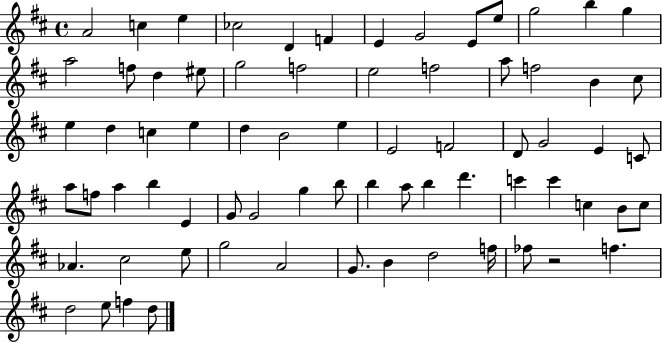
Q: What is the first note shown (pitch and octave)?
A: A4